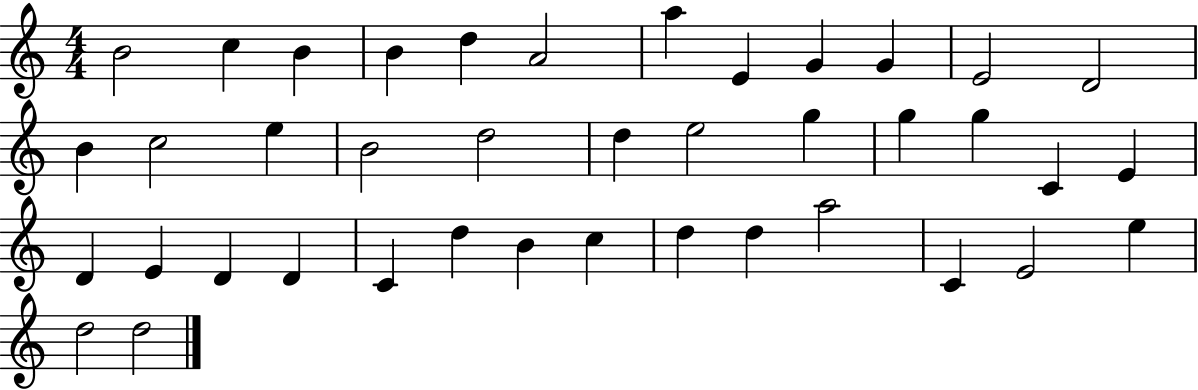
B4/h C5/q B4/q B4/q D5/q A4/h A5/q E4/q G4/q G4/q E4/h D4/h B4/q C5/h E5/q B4/h D5/h D5/q E5/h G5/q G5/q G5/q C4/q E4/q D4/q E4/q D4/q D4/q C4/q D5/q B4/q C5/q D5/q D5/q A5/h C4/q E4/h E5/q D5/h D5/h